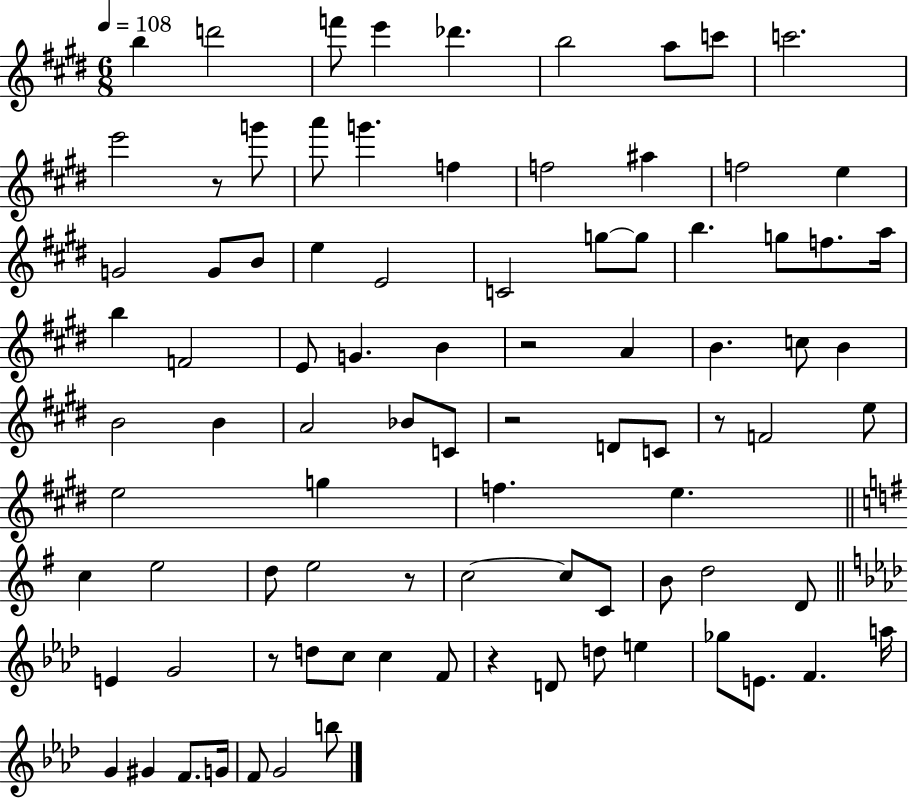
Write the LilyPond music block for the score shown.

{
  \clef treble
  \numericTimeSignature
  \time 6/8
  \key e \major
  \tempo 4 = 108
  b''4 d'''2 | f'''8 e'''4 des'''4. | b''2 a''8 c'''8 | c'''2. | \break e'''2 r8 g'''8 | a'''8 g'''4. f''4 | f''2 ais''4 | f''2 e''4 | \break g'2 g'8 b'8 | e''4 e'2 | c'2 g''8~ g''8 | b''4. g''8 f''8. a''16 | \break b''4 f'2 | e'8 g'4. b'4 | r2 a'4 | b'4. c''8 b'4 | \break b'2 b'4 | a'2 bes'8 c'8 | r2 d'8 c'8 | r8 f'2 e''8 | \break e''2 g''4 | f''4. e''4. | \bar "||" \break \key g \major c''4 e''2 | d''8 e''2 r8 | c''2~ c''8 c'8 | b'8 d''2 d'8 | \break \bar "||" \break \key f \minor e'4 g'2 | r8 d''8 c''8 c''4 f'8 | r4 d'8 d''8 e''4 | ges''8 e'8. f'4. a''16 | \break g'4 gis'4 f'8. g'16 | f'8 g'2 b''8 | \bar "|."
}